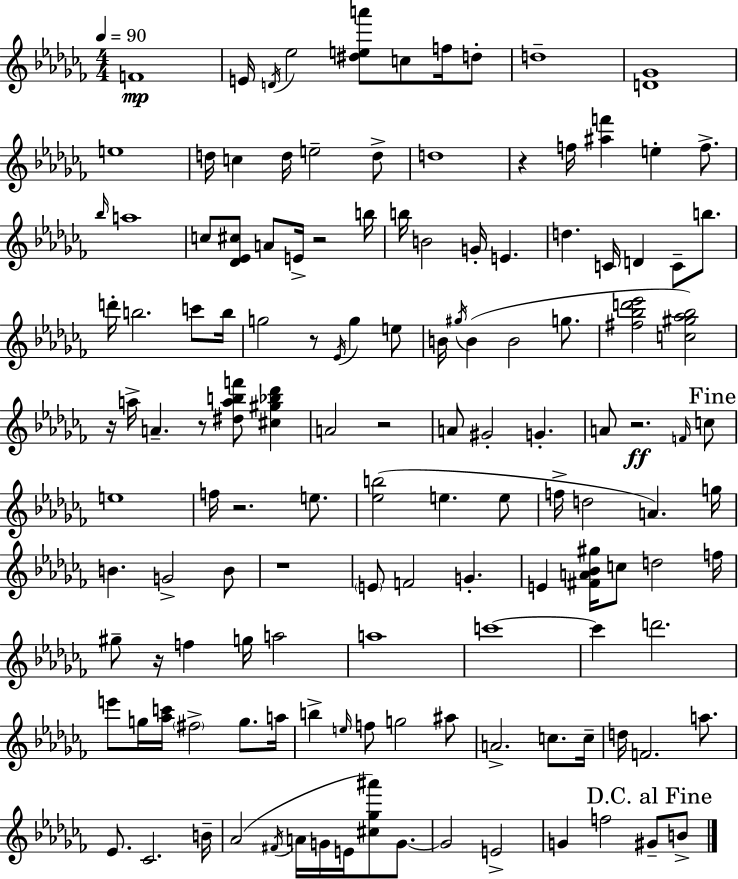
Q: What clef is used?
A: treble